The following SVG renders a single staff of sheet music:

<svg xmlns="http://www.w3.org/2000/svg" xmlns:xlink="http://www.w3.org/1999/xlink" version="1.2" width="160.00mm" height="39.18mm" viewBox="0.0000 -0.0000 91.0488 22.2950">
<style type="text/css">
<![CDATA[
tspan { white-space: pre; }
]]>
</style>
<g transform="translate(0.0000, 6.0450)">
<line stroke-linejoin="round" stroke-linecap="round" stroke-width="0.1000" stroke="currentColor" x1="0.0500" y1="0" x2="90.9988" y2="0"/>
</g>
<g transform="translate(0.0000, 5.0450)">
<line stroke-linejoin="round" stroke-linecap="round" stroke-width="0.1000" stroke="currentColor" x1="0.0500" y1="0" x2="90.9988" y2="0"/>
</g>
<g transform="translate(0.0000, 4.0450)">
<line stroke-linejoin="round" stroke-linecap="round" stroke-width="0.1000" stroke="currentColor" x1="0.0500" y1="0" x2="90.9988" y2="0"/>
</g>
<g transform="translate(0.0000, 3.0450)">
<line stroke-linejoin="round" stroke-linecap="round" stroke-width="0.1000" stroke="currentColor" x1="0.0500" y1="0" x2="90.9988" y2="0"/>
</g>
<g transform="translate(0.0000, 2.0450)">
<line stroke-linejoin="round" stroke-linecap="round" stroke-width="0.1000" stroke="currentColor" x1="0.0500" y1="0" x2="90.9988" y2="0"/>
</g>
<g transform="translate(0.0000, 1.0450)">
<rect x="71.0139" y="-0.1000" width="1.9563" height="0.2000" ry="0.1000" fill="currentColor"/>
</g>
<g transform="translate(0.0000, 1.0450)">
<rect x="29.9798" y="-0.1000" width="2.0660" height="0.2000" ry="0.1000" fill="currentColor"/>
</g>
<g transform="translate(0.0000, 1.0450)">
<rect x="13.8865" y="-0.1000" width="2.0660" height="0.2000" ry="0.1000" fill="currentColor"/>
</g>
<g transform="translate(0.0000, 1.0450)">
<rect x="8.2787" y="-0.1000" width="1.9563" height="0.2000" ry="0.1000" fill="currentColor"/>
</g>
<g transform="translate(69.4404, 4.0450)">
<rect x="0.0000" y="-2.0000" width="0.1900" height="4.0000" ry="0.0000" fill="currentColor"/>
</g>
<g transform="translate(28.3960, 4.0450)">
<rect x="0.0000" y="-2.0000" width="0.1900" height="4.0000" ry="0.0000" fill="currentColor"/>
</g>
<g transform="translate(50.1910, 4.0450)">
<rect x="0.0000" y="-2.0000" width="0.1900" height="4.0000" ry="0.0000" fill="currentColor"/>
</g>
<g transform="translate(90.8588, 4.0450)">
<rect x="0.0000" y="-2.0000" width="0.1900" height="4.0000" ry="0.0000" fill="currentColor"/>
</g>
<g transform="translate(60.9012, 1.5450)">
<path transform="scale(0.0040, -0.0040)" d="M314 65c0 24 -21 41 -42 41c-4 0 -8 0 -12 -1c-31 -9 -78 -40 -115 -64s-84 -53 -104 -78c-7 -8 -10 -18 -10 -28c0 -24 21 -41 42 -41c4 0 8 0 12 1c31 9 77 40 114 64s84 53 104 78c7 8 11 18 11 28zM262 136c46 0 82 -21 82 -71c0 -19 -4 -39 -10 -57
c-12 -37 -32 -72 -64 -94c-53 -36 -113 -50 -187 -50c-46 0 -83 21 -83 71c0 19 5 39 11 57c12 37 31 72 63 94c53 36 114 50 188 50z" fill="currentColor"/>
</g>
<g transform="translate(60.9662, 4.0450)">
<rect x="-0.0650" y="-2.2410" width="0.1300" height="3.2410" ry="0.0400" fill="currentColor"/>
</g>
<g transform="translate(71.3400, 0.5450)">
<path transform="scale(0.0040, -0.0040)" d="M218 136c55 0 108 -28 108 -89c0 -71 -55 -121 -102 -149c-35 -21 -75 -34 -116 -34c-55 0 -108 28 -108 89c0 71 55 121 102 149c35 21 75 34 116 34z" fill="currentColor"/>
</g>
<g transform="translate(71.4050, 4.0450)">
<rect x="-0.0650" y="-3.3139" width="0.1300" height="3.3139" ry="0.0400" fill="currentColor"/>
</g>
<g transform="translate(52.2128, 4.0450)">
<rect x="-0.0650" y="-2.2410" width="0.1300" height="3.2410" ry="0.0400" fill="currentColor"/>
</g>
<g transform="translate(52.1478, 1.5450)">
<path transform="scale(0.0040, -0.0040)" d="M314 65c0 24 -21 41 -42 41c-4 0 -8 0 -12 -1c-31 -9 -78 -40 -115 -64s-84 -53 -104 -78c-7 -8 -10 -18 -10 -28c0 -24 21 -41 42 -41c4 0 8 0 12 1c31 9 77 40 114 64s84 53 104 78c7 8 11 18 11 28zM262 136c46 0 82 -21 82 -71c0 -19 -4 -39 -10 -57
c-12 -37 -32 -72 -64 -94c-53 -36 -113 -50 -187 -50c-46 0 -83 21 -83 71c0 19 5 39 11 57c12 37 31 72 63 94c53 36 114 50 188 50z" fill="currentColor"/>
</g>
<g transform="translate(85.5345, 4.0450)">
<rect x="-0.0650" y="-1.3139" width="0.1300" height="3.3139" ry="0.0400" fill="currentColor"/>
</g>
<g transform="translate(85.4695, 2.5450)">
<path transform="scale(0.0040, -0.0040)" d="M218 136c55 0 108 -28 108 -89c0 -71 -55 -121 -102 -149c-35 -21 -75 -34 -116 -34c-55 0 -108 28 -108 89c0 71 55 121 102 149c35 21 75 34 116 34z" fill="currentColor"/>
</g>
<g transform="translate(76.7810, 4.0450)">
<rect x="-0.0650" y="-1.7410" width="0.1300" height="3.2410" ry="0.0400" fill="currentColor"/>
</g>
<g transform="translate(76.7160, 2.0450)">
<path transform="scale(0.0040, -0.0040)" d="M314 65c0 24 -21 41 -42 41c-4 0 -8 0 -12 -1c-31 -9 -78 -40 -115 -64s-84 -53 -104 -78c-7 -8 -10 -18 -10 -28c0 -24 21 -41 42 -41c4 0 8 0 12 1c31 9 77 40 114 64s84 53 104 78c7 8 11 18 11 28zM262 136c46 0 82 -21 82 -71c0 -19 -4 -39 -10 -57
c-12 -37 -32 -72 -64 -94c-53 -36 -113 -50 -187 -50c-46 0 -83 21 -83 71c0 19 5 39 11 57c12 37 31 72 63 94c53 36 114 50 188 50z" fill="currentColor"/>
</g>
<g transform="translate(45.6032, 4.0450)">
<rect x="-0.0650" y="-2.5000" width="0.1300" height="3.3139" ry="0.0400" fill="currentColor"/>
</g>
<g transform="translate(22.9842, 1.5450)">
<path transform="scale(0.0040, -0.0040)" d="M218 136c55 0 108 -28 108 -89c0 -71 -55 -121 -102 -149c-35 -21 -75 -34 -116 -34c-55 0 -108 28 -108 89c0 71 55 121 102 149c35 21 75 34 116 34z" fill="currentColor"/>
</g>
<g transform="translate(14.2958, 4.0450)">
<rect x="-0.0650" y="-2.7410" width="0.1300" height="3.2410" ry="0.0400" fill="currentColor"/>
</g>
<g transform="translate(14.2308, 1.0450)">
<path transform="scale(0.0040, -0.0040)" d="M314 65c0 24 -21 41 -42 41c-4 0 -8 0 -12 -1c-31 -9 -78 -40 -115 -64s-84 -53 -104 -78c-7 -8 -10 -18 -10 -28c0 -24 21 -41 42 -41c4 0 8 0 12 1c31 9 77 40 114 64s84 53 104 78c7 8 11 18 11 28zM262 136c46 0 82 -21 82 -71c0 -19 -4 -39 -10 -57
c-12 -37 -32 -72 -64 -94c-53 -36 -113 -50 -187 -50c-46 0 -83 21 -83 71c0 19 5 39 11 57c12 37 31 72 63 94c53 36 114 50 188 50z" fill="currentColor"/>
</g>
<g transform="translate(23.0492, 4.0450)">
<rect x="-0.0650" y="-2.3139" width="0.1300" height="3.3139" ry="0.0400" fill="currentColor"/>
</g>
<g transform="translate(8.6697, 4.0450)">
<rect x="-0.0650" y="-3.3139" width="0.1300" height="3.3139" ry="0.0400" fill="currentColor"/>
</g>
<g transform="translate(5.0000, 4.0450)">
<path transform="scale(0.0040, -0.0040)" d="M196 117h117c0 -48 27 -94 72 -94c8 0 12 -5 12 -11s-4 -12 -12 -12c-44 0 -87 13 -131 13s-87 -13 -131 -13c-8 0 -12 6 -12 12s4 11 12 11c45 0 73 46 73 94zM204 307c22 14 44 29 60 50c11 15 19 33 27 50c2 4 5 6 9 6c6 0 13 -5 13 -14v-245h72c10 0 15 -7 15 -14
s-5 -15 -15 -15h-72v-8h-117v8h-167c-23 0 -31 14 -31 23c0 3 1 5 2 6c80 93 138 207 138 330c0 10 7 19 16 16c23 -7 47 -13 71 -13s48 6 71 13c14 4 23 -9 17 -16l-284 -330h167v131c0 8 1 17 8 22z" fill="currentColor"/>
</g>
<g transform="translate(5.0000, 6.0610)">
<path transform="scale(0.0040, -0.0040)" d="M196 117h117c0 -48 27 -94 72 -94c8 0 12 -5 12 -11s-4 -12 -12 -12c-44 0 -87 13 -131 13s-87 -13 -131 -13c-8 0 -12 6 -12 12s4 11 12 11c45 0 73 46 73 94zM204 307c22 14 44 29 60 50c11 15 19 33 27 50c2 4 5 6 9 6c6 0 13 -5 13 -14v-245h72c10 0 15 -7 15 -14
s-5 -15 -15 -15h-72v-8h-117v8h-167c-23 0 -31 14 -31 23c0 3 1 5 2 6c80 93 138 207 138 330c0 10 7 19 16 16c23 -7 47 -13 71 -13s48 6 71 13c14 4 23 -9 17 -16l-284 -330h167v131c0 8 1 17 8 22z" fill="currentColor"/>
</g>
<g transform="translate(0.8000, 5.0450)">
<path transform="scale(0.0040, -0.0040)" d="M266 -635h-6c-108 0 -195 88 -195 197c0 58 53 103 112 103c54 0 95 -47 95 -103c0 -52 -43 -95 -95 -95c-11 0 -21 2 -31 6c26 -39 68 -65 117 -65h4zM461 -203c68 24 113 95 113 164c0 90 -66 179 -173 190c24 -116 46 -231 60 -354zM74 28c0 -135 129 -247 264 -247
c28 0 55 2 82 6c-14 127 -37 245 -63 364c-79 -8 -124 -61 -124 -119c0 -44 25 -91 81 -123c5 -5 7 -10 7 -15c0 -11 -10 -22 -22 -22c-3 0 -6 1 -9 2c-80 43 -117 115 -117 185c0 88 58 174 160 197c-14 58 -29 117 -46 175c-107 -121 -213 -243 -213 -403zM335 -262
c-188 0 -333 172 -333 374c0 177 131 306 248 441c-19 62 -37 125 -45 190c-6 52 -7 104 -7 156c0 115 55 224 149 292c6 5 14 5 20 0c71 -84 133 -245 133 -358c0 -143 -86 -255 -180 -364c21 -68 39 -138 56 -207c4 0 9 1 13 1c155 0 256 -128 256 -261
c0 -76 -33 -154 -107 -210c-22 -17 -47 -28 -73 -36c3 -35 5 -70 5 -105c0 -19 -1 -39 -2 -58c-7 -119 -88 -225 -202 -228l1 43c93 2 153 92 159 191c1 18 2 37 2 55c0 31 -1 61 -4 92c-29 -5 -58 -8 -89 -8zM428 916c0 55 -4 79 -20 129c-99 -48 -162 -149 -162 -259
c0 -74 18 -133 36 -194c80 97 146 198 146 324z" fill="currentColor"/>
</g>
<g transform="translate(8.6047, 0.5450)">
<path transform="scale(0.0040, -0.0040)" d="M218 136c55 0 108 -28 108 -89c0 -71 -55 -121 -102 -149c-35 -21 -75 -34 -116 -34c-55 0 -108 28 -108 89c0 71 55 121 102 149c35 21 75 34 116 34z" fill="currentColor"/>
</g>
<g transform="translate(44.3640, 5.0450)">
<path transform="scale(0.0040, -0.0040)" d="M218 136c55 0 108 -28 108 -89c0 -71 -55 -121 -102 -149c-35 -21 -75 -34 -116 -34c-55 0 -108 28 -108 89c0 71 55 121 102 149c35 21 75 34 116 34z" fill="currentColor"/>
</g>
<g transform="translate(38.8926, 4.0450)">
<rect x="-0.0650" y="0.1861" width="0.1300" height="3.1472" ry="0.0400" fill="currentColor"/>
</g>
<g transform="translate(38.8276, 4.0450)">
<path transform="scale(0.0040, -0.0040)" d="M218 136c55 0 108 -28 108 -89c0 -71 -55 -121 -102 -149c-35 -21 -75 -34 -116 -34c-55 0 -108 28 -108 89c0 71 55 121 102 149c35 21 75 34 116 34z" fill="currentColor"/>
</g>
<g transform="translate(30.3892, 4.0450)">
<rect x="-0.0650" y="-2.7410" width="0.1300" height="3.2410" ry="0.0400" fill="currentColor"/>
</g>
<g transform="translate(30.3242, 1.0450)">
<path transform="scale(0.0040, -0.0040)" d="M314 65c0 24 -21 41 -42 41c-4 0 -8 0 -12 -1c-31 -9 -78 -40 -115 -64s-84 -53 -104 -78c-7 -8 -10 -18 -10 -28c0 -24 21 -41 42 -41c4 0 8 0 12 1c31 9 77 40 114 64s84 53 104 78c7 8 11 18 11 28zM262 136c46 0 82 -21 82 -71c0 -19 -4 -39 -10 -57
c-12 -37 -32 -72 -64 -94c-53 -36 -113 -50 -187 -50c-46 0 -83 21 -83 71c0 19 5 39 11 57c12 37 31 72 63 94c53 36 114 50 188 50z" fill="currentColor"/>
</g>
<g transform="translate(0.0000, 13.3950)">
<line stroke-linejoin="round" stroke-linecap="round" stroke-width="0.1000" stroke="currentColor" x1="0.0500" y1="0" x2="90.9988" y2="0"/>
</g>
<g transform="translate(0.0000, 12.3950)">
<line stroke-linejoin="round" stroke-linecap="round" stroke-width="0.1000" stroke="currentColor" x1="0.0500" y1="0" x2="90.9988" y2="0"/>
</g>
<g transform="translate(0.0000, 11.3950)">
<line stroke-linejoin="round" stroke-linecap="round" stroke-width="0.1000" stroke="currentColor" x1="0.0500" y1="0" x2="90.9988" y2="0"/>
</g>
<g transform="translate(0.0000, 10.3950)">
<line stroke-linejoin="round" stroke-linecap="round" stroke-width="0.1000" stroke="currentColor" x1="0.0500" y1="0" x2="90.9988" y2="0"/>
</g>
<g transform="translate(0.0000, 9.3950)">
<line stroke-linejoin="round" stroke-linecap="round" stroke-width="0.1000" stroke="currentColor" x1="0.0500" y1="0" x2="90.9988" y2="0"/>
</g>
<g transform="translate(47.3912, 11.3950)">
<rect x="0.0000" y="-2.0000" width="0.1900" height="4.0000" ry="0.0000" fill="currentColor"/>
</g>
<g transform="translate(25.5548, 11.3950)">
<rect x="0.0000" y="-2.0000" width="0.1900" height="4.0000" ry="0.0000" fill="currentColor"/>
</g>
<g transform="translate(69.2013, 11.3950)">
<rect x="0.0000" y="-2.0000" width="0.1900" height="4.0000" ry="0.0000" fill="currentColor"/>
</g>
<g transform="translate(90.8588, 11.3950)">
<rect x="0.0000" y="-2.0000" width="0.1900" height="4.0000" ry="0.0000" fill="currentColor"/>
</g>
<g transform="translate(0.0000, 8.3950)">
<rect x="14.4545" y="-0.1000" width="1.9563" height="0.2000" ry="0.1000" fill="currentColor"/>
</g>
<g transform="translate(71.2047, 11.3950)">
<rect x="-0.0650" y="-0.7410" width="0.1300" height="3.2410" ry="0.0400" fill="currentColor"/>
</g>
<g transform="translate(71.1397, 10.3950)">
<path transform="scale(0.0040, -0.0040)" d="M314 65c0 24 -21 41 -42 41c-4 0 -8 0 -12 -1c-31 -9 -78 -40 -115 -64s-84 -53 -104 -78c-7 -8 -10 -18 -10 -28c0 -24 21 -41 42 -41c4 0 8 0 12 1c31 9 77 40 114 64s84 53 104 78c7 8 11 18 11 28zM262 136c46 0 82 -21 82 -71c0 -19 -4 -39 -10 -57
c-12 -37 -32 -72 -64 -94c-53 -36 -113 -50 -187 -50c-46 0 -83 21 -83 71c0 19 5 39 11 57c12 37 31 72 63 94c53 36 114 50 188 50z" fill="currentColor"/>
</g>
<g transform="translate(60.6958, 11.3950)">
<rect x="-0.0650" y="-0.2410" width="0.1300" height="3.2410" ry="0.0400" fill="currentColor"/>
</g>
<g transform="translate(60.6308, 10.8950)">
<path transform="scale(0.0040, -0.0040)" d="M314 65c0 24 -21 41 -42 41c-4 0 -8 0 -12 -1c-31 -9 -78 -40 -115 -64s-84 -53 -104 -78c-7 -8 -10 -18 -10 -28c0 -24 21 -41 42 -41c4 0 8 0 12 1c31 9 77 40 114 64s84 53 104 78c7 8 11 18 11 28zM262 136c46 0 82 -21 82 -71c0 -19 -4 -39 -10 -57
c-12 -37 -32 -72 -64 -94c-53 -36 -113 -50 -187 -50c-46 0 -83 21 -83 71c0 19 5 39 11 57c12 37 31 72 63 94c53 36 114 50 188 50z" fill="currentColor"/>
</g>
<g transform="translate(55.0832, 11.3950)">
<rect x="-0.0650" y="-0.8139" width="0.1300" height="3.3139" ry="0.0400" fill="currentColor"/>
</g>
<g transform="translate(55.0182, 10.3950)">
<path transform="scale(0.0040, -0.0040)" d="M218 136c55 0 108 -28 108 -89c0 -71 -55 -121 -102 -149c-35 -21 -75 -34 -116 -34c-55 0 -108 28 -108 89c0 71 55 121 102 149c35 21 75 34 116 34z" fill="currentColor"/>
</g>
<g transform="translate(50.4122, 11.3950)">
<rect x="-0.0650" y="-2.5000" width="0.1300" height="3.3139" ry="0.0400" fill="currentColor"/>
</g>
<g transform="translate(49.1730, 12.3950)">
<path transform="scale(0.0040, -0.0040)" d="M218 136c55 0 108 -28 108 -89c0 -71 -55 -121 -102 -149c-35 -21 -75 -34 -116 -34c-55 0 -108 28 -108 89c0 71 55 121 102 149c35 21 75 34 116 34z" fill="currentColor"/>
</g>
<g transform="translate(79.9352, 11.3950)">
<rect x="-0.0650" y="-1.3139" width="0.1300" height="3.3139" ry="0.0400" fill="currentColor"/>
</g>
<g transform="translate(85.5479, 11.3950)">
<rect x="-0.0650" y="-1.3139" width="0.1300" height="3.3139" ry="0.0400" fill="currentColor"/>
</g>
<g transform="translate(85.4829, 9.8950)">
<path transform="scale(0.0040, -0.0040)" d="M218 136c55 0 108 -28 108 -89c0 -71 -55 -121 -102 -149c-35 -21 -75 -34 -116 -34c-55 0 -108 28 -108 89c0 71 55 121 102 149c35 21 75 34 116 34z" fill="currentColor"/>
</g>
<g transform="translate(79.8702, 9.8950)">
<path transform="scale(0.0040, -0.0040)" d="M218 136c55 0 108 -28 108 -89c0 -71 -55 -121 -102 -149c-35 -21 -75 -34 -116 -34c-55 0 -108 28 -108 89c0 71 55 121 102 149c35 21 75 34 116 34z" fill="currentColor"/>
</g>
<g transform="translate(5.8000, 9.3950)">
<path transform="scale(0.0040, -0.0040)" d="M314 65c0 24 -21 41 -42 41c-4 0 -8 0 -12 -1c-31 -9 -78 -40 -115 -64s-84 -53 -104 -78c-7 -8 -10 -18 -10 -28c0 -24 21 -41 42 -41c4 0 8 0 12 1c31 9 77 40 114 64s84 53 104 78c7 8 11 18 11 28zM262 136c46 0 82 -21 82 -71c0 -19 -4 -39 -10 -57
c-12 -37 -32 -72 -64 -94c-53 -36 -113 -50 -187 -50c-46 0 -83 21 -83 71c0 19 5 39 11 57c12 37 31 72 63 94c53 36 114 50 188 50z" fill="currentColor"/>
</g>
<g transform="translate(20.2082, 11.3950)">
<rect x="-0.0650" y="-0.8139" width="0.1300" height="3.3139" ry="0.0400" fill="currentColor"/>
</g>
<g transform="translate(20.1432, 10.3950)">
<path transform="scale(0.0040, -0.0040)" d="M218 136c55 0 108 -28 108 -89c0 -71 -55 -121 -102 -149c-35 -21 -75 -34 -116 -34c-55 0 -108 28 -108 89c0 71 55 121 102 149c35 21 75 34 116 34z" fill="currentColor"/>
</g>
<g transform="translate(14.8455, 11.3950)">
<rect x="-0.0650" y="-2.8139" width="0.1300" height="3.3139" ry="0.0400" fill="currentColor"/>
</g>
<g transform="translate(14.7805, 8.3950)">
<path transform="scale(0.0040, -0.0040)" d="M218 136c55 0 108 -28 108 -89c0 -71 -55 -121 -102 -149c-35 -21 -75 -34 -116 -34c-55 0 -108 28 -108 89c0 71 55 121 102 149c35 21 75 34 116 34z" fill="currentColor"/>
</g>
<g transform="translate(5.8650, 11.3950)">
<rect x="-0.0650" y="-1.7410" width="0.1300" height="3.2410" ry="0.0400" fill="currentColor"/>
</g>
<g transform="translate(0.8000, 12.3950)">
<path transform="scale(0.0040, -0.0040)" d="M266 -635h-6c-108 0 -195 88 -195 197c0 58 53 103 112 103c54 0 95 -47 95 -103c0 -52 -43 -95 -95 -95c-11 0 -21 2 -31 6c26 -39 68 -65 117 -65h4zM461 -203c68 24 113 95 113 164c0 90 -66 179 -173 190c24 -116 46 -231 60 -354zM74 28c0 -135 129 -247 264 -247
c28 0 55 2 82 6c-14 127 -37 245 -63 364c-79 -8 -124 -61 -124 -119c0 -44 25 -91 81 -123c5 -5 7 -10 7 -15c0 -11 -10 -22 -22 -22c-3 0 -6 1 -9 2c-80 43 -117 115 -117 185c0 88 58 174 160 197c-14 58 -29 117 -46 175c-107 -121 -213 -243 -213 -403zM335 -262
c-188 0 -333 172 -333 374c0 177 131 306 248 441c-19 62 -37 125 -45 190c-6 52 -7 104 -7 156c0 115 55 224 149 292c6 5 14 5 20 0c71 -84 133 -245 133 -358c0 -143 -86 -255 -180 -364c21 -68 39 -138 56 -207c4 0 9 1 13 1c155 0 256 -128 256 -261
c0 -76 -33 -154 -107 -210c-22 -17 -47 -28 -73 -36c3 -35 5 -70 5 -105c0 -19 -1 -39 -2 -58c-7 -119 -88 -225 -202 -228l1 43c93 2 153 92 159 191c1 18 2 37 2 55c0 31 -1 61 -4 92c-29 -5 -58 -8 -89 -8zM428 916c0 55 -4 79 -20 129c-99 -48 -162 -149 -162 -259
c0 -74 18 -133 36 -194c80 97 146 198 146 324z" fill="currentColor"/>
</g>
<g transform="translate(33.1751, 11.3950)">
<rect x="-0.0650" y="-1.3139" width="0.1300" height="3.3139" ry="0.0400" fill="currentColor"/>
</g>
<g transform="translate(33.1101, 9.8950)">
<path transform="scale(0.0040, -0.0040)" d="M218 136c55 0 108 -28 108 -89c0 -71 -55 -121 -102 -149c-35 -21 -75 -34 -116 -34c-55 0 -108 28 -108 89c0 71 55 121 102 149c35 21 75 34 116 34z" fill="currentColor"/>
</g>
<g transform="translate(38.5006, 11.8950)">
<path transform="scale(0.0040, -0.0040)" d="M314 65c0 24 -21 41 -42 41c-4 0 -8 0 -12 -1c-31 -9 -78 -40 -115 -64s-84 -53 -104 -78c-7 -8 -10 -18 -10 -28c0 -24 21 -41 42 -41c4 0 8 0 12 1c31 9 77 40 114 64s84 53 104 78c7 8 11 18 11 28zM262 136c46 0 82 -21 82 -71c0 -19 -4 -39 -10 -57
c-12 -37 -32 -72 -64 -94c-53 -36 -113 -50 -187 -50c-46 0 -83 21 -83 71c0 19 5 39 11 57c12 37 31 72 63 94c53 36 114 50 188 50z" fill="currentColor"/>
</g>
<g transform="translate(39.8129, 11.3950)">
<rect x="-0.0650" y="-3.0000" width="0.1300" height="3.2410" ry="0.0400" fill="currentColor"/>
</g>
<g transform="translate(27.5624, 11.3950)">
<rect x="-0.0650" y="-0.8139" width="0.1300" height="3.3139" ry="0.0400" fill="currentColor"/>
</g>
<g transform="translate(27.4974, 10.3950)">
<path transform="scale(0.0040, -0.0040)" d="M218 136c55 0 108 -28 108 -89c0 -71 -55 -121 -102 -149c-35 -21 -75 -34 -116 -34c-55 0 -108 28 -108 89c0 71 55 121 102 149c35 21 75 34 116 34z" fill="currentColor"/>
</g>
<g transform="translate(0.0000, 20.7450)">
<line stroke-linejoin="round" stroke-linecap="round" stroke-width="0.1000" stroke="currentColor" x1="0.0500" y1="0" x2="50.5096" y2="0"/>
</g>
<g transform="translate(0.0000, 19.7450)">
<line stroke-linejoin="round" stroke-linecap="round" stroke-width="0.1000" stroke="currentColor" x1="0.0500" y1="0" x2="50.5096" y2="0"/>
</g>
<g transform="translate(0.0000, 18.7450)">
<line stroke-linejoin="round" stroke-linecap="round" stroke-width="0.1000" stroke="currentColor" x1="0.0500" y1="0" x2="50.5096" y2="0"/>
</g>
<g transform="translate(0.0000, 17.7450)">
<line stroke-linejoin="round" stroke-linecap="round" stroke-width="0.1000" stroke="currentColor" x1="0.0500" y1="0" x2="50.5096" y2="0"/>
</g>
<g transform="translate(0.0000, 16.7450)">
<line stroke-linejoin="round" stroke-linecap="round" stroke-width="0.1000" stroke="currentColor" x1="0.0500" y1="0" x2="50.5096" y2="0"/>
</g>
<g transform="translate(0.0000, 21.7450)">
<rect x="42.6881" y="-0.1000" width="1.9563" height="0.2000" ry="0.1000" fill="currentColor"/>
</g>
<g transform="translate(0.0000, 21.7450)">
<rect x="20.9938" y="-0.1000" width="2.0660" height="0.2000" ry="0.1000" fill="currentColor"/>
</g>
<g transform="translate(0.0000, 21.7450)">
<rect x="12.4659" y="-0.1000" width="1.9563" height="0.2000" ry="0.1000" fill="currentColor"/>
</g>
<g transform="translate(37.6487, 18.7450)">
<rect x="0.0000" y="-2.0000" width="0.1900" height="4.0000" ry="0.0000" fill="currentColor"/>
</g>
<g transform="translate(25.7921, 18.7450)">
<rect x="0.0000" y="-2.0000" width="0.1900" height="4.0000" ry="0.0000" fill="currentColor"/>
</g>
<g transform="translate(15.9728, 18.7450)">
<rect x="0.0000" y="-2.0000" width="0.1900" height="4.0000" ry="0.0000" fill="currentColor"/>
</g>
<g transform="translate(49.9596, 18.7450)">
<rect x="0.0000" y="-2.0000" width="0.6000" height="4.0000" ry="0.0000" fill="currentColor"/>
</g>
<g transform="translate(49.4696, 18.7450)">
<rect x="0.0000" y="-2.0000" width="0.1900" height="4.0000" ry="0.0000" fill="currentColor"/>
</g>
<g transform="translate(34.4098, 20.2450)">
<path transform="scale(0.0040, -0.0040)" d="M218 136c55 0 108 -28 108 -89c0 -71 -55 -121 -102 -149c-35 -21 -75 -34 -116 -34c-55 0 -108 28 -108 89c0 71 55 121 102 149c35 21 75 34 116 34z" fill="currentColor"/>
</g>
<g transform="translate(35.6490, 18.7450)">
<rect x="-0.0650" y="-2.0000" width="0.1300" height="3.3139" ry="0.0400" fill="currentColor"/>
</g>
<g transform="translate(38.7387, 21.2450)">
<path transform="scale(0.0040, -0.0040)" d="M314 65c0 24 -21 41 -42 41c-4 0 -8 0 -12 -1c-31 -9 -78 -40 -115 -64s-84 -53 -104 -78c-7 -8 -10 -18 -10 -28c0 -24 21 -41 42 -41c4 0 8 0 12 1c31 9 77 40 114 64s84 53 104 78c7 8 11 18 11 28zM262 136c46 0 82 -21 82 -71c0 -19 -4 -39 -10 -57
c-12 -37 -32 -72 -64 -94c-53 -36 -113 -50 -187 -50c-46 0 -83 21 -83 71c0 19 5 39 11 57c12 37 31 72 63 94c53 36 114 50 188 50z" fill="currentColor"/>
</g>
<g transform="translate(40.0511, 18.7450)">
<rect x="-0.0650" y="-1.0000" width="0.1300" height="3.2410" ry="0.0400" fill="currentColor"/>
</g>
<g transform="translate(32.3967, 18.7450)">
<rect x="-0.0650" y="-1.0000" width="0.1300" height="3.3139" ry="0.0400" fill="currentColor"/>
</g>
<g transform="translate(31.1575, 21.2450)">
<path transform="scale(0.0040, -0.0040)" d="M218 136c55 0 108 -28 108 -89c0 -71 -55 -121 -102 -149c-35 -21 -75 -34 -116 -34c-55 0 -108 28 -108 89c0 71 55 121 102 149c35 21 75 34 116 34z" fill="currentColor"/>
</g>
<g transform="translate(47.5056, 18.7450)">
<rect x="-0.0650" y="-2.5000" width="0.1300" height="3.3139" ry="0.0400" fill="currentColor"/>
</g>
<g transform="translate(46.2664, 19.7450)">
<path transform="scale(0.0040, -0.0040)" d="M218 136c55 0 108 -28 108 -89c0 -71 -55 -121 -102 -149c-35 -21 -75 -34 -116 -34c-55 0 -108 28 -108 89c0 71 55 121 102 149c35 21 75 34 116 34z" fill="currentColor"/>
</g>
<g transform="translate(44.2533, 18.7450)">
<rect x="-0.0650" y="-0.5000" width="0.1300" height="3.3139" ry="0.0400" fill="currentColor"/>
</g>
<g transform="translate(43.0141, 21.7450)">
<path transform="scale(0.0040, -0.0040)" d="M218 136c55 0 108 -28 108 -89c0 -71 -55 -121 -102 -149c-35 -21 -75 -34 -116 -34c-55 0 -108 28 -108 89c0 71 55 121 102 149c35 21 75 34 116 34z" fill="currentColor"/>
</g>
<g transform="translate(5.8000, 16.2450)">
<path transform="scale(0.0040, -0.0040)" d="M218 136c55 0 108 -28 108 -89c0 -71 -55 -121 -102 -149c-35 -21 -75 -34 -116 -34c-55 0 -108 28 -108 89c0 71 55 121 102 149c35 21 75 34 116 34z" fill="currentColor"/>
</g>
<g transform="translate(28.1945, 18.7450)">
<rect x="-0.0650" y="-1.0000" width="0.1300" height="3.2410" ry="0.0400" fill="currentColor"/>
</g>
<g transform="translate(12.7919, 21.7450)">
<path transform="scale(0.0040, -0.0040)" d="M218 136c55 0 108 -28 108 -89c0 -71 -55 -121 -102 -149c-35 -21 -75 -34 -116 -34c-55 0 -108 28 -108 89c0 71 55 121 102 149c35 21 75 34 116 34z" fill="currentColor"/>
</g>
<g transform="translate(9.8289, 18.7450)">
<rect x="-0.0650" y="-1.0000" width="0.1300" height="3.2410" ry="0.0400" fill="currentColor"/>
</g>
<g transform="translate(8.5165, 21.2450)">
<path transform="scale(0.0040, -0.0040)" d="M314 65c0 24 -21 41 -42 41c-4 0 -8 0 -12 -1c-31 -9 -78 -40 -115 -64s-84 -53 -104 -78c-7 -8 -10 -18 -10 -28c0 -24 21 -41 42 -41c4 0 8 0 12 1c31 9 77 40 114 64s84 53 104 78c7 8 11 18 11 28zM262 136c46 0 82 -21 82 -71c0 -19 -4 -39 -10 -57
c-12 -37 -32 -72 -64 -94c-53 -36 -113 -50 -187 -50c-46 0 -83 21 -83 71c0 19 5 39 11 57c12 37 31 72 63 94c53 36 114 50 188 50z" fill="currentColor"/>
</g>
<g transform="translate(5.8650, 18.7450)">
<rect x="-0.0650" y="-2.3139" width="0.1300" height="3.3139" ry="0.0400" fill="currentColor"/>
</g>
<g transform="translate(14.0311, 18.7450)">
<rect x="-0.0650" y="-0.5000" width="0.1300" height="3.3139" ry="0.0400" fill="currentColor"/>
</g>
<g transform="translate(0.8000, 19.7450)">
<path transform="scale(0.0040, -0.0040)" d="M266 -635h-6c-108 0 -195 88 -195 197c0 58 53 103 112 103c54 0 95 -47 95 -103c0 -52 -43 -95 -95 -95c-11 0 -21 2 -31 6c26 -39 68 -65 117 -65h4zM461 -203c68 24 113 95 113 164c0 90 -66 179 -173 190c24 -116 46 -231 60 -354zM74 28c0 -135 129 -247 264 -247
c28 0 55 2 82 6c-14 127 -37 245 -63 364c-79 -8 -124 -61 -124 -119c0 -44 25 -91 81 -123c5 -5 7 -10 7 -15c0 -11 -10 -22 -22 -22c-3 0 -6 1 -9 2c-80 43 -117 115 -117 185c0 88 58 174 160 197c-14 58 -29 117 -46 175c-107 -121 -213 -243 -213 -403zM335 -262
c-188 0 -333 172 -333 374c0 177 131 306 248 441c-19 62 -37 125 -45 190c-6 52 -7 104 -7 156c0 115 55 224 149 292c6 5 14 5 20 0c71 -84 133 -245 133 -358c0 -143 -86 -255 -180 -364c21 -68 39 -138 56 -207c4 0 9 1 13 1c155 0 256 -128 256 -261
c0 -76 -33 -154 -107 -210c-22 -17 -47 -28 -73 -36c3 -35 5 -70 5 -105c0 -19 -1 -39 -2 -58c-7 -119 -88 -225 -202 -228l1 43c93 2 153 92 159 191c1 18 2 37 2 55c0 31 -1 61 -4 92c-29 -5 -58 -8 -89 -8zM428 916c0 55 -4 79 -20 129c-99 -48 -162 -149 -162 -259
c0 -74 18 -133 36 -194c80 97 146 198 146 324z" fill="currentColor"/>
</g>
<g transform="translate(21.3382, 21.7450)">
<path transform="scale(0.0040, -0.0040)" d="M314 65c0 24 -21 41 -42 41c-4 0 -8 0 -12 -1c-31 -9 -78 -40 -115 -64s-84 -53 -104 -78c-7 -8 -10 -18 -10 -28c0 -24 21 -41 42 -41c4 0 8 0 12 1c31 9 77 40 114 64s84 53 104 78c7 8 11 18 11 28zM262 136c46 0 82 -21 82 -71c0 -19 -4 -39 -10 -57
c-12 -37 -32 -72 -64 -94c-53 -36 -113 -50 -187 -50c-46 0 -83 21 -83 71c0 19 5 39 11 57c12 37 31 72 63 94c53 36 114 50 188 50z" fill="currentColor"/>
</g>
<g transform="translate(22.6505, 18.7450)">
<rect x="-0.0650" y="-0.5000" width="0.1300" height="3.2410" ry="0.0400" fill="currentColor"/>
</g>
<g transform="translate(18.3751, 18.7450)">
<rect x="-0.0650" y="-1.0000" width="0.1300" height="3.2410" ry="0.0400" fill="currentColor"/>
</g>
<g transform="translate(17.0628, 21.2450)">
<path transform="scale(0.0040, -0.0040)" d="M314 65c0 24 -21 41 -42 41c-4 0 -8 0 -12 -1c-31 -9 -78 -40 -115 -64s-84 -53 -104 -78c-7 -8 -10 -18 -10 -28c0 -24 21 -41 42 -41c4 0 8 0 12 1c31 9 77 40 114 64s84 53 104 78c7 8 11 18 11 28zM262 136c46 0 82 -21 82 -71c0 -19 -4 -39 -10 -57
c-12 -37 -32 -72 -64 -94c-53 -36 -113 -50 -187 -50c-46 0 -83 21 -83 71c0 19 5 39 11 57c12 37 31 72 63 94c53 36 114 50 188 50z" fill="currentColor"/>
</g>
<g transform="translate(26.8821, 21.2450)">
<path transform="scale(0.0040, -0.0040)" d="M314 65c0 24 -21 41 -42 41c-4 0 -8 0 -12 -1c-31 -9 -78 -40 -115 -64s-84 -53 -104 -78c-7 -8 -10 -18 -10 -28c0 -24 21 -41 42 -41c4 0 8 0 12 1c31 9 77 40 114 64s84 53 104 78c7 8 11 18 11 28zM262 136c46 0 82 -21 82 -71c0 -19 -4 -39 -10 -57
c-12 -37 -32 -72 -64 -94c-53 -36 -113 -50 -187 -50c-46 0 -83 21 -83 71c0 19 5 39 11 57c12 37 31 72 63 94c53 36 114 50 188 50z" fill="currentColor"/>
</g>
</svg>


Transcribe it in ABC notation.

X:1
T:
M:4/4
L:1/8
K:C
b2 a4 g2 | a4 B2 G2 | g4 g4 | b2 f4 e2 |
f4 a2 d2 | d2 e2 A4 | G2 d2 c4 | d4 e2 e2 |
g2 D4 C2 | D4 C4 | D4 D2 F2 | D4 C2 G2 |]